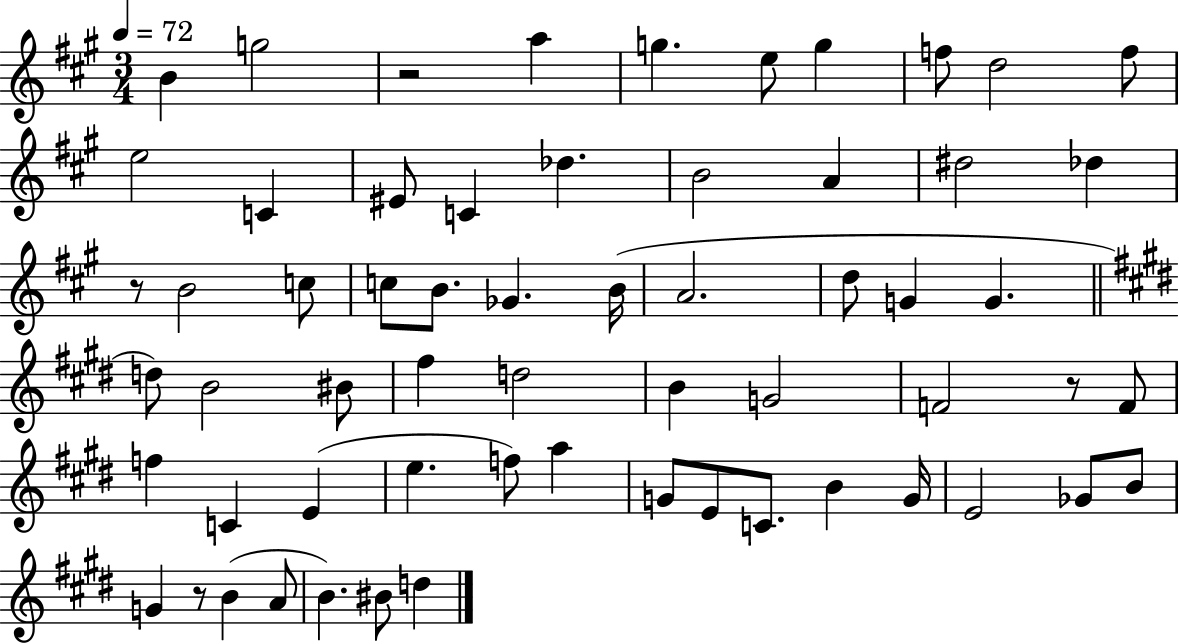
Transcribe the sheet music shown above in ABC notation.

X:1
T:
M:3/4
L:1/8
Q:1/4=72
K:A
B2 =g4 | z4 a2 | =g3 e =g2 | =f d4 =f |
e4 =C2 | ^E =C2 _d3 | B4 A2 | ^d4 _d2 |
z B4 =c | =c B3/2 _G3 (B/2 | A6 | d =G2 =G3 ||
K:E
=d) B4 ^B | f2 =d4 | B2 =G4 | =F4 z =F |
=f2 =C2 (E2 | e3 =f) a2 | =G E =C3/2 B2 =G/2 | E4 _G B |
=G2 z (B2 A | B3) ^B =d2 |]